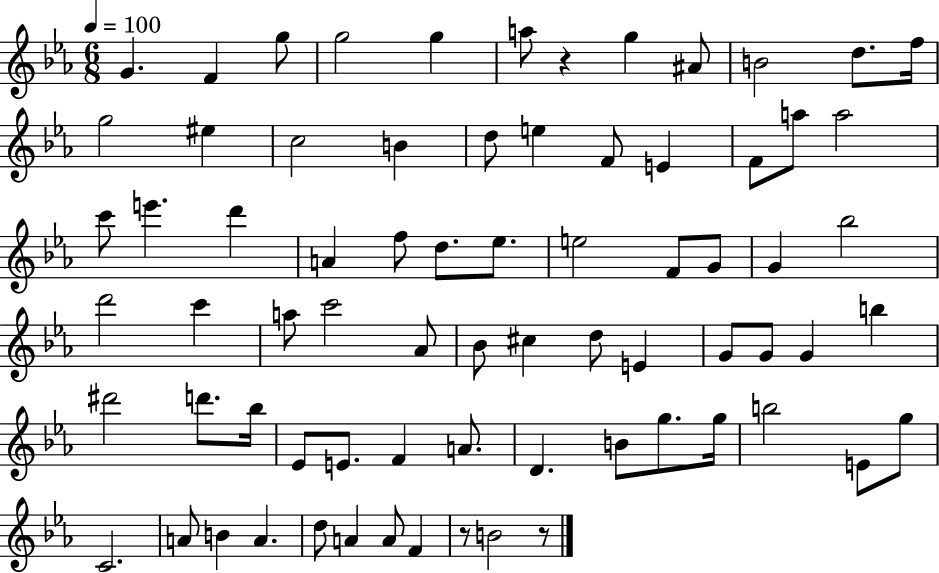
G4/q. F4/q G5/e G5/h G5/q A5/e R/q G5/q A#4/e B4/h D5/e. F5/s G5/h E#5/q C5/h B4/q D5/e E5/q F4/e E4/q F4/e A5/e A5/h C6/e E6/q. D6/q A4/q F5/e D5/e. Eb5/e. E5/h F4/e G4/e G4/q Bb5/h D6/h C6/q A5/e C6/h Ab4/e Bb4/e C#5/q D5/e E4/q G4/e G4/e G4/q B5/q D#6/h D6/e. Bb5/s Eb4/e E4/e. F4/q A4/e. D4/q. B4/e G5/e. G5/s B5/h E4/e G5/e C4/h. A4/e B4/q A4/q. D5/e A4/q A4/e F4/q R/e B4/h R/e